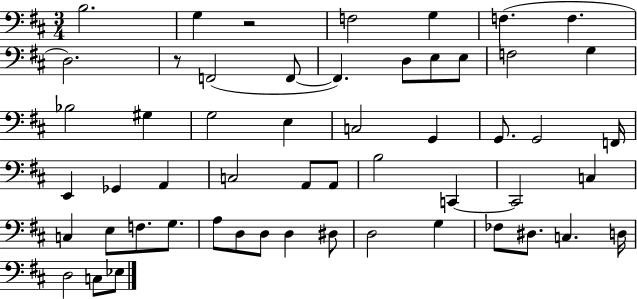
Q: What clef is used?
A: bass